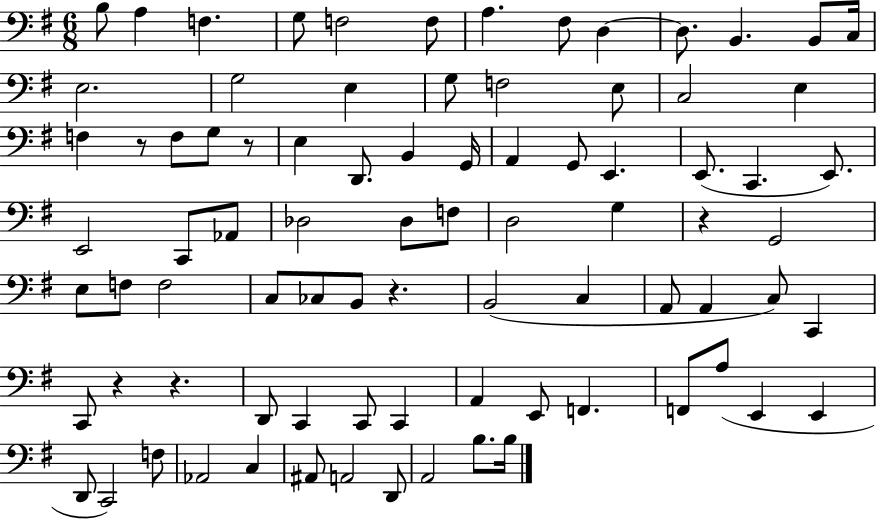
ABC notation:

X:1
T:
M:6/8
L:1/8
K:G clef=bass
B, A,2 =F,3 | G, =F,4 =F, | A,3 F, D,2- | D,3/2 B,,3 B,, C,/2 |
E,6 | G,4 E,2 | G, =F,4 E, | C,4 E,2 |
=F,2 z =F, G, z | E,2 D,,3/2 B,,2 G,,/2 | A,,2 G,, E,,3 | (E,,3/2 C,,3 E,,3/2) |
E,,4 C,, _A,, | _D,4 _D, =F, | D,4 G,2 | z2 G,,4 |
E, =F, =F,4 | C, _C, B,, z3 | (B,,4 C,2 | A,, A,,2 C,) C,,2 |
C,, z2 z3 | D,, C,,2 C,, C,,2 | A,,2 E,, =F,,3 | =F,, (A, E,,2 E,,2 |
D,, C,,4) =F, | _A,,4 C,2 | ^A,, =A,,4 D,, | A,,4 B,3/2 B,/2 |]